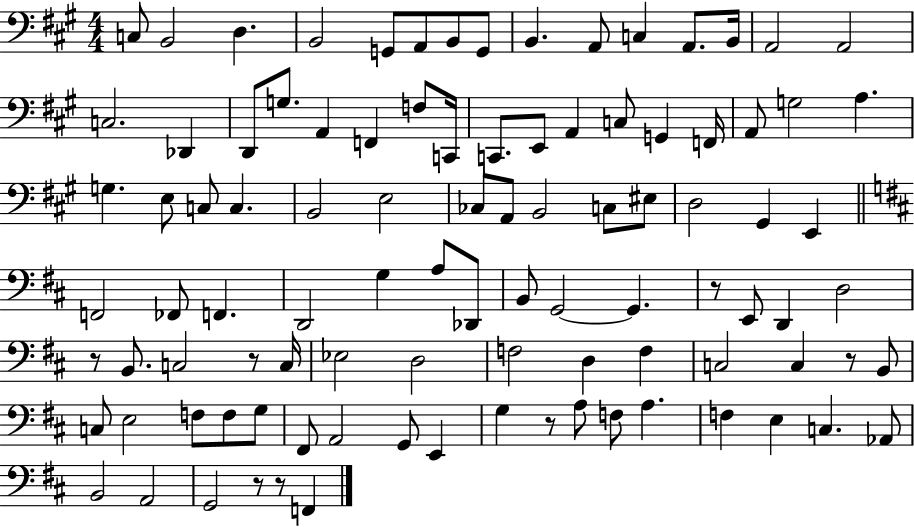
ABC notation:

X:1
T:
M:4/4
L:1/8
K:A clef=bass
=C, B,,4 D,3 | B,,4 =G,, A,, B,, =G,, | B,,3 A,, =C,2 A,,3/2 B,,/2 | A,,4 A,,4 |
=C,6 _D,,2 | D,, =G,3/2 A,,2 =F,,2 =F, =C,,/2 | =C,,3/2 E,, A,,2 =C, =G,,2 =F,,/2 | A,, =G,4 A,3 |
=G,3 E, =C, =C,3 | B,,4 E,4 | _C, A,, B,,4 =C, ^E, | D,4 G,,2 E,,2 ||
K:D clef=bass
=F,,4 _F,, =F,,3 | D,,4 G,2 A, _D,, | B,, G,,4- G,,3 | z E,, D,,2 D,4 |
z B,,3/2 =C,4 z =C,/2 | _E,4 D,4 | =F,4 D,2 =F,2 | =C,4 =C,2 z B,, |
=C, E,4 =F, =F, G, | F,, A,,4 G,, E,,2 | G,2 z A, =F, A,3 | =F,2 E,2 =C,3 _A,, |
B,,4 A,,4 | G,,4 z z =F,,2 |]